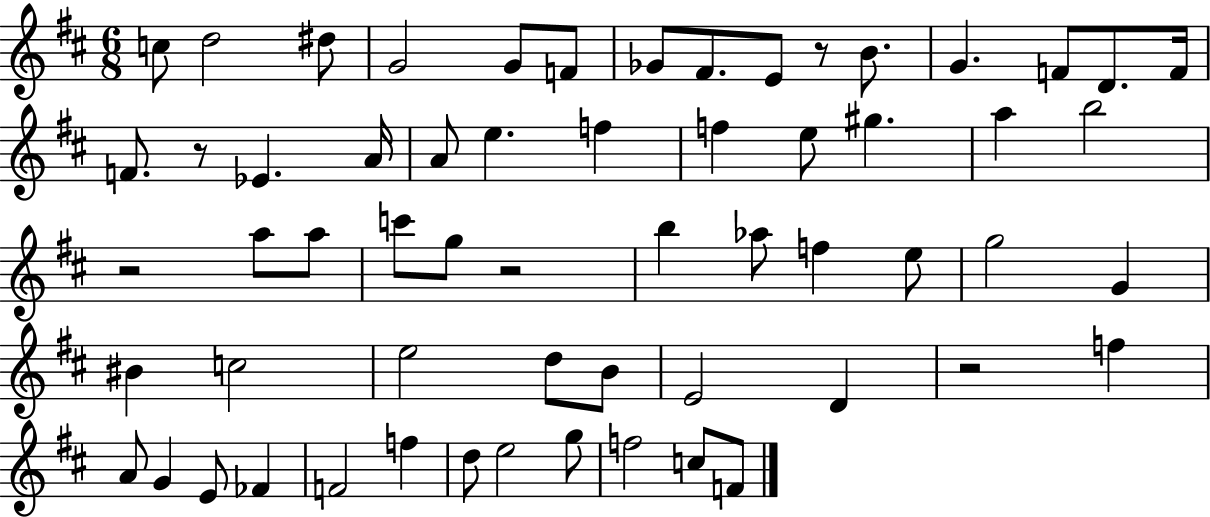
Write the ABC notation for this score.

X:1
T:
M:6/8
L:1/8
K:D
=c d4 ^d | G4 G =F | _G F3/2 E z B3/2 | G3 =F D3/2 =F/2 |
=F3/2 z _E3 A/2 | A e3 =f2 | =f2 e ^g3 | a2 b4 |
z4 a a | =c' g z4 | b2 _a =f2 e | g4 G2 |
^B2 =c4 | e4 d B | E4 D2 | z4 =f2 |
A G2 E _F2 | =F4 =f2 | d e4 g | =f4 =c =F |]